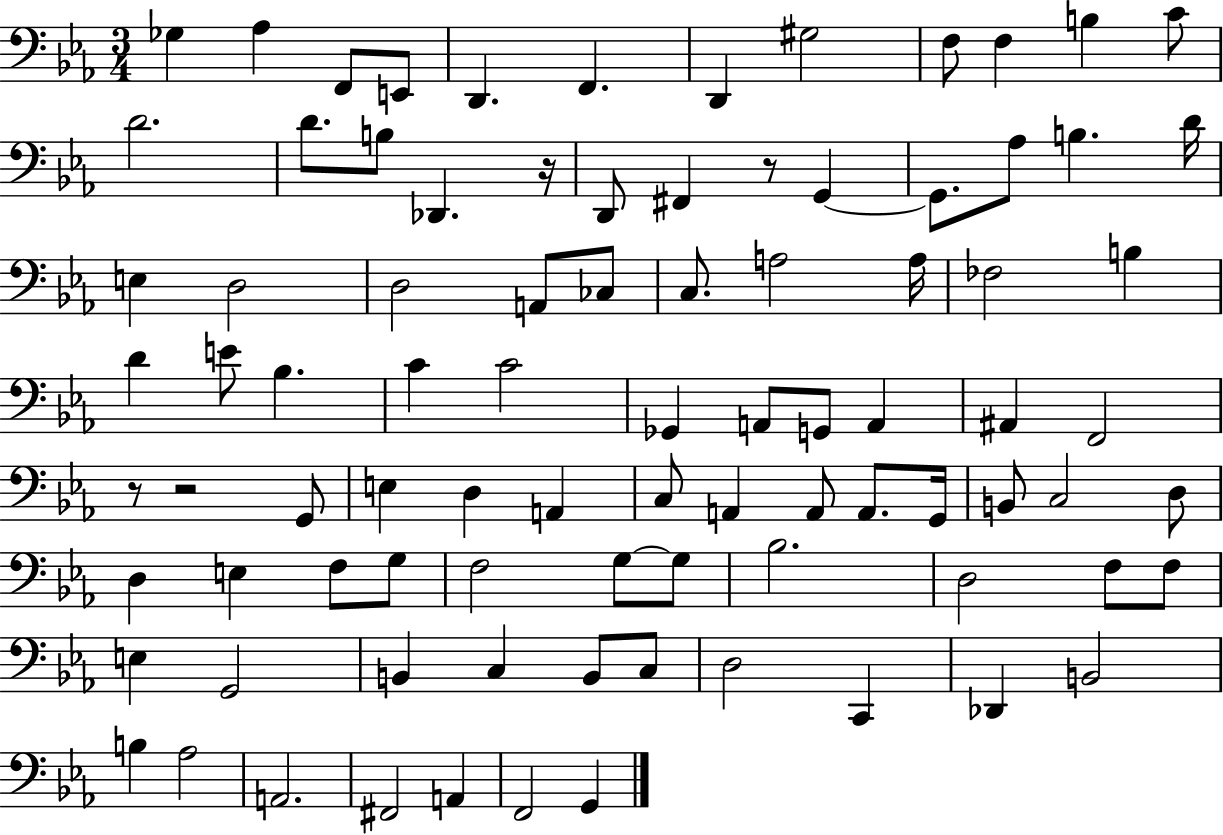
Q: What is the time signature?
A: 3/4